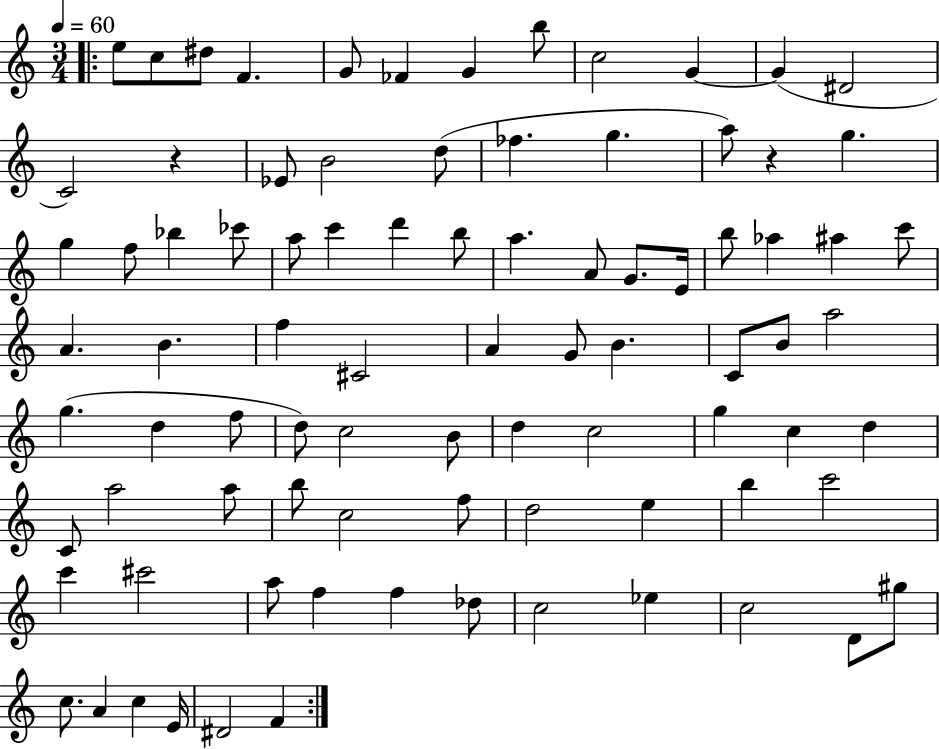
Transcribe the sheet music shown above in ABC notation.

X:1
T:
M:3/4
L:1/8
Q:1/4=60
K:C
|: e c ^d F3 | G _F2 G2 b | c4 G2- | (G2 ^D4 |
C4) z2 | _E B4 (d | _f3 g3 | a) z2 g3 |
g2 f _b2 _c' | a c'2 d'2 b | a3 A G3/2 E/2 | b _a2 ^a2 c' |
A3 B3 | f2 ^C4 | A2 G B3 | C B a4 |
(g3 d2 f | d) c4 B | d2 c4 | g2 c2 d2 |
C a4 a | b c4 f | d4 e2 | b2 c'4 |
c'2 ^c'4 | a f2 f2 _d | c4 _e2 | c4 D ^g |
c3/2 A2 c2 E/2 | ^D4 F2 :|